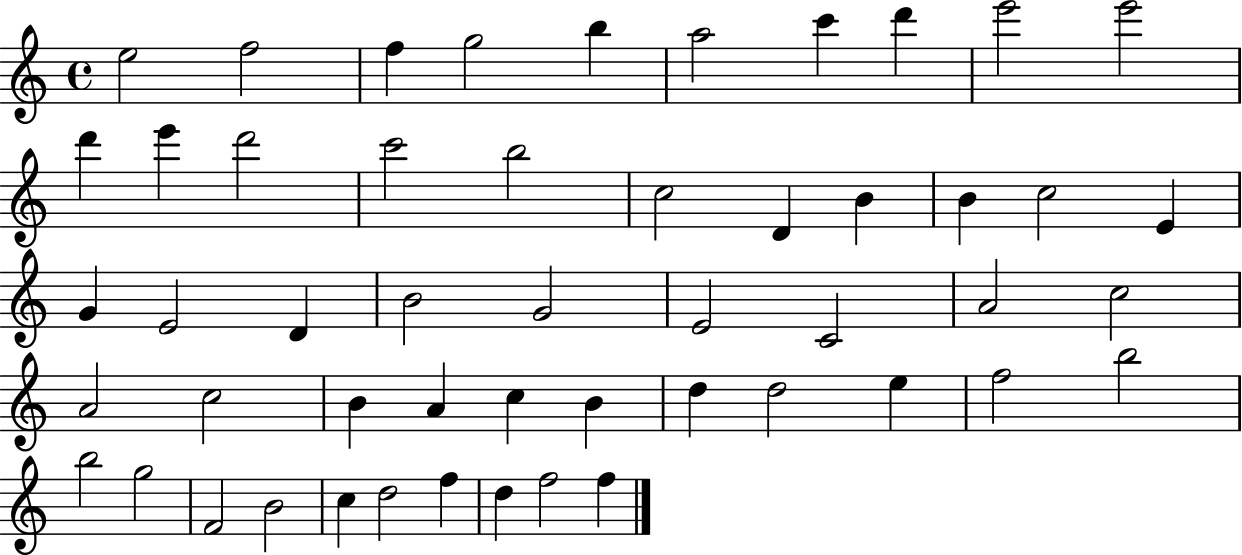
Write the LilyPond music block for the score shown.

{
  \clef treble
  \time 4/4
  \defaultTimeSignature
  \key c \major
  e''2 f''2 | f''4 g''2 b''4 | a''2 c'''4 d'''4 | e'''2 e'''2 | \break d'''4 e'''4 d'''2 | c'''2 b''2 | c''2 d'4 b'4 | b'4 c''2 e'4 | \break g'4 e'2 d'4 | b'2 g'2 | e'2 c'2 | a'2 c''2 | \break a'2 c''2 | b'4 a'4 c''4 b'4 | d''4 d''2 e''4 | f''2 b''2 | \break b''2 g''2 | f'2 b'2 | c''4 d''2 f''4 | d''4 f''2 f''4 | \break \bar "|."
}